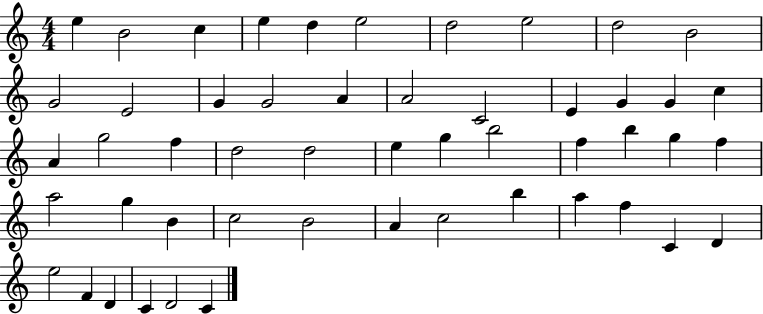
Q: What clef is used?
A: treble